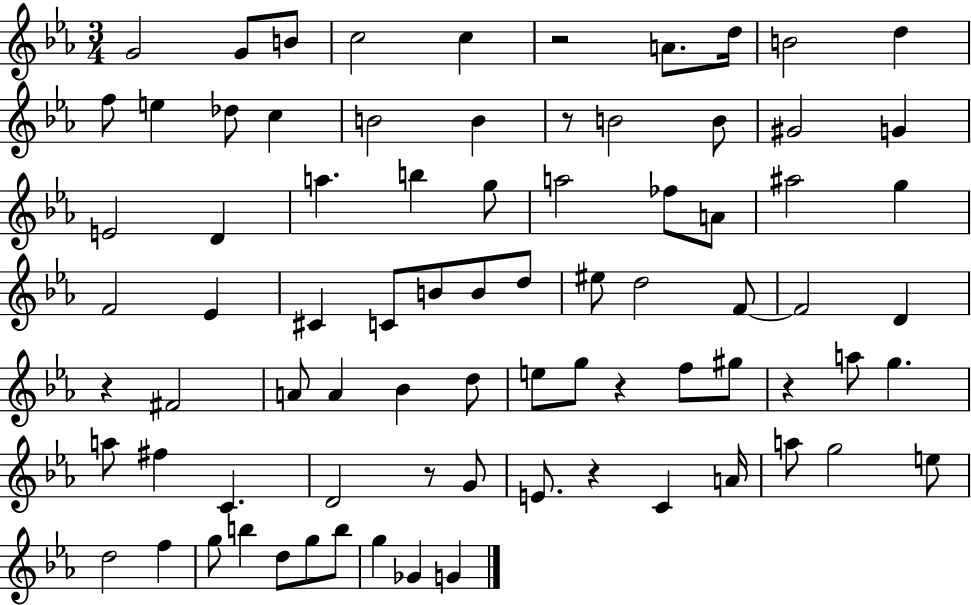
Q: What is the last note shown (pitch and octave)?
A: G4